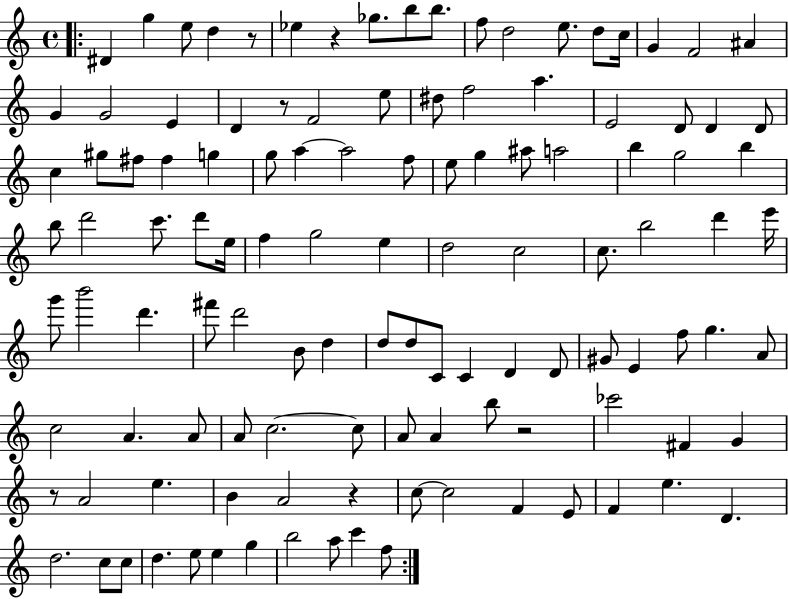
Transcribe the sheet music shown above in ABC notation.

X:1
T:
M:C
L:1/8
K:C
|: ^D2 g2 e =d2 z | _e2 z2 _g3/2 b b3/2 | f d4 e3/2 d c/2 | G2 F4 ^A2 |
G2 G4 E2 | D2 z F4 e | ^d f4 a3 | E4 D D2 D |
c2 ^g ^f ^f2 =g2 | g a2- a4 f | e g2 ^a =a4 | b2 g4 b2 |
b d'4 c'3/2 d' e/2 | f2 g4 e2 | d4 c4 | c3/2 b4 d'2 e'/2 |
g' b'4 d'3 | ^f' d'4 B d2 | d d C C2 D2 D | ^G E2 f =g3 A |
c4 A3 A | A c6- c | A A2 b z4 | _c'4 ^F2 G2 |
z A4 e3 | B2 A4 z2 | c- c4 F2 E | F2 e3 D3 |
d6 c c | d3 e e2 g2 | b4 a c'2 f :|